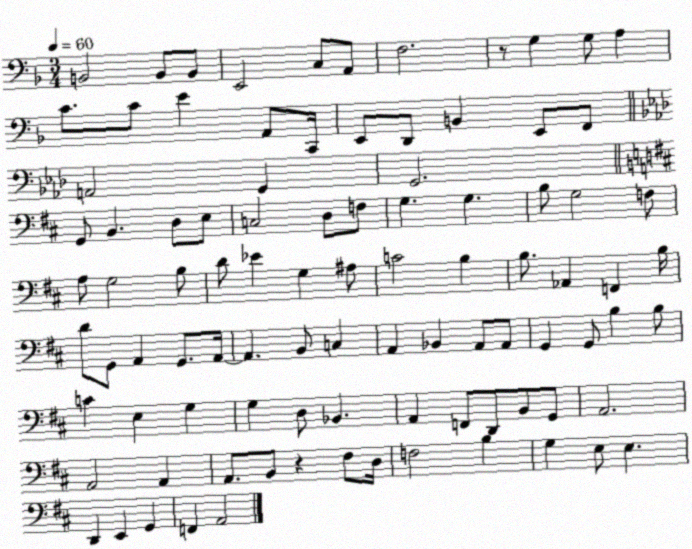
X:1
T:
M:3/4
L:1/8
Q:1/4=60
K:F clef=bass
=B,,4 =B,, =B,, | E,,4 C, A,, | F,6 | z G,2 G, A,2 |
C3/2 C E2 A,, C,,/2 | E,, D,, =B,,2 E,, F,, ||
K:Ab clef=bass
=A,,4 G,,2 | G,,6 ||
K:D clef=bass
G,, B,,3 D, E, | =C,4 D, =F, | G,3 G,3 | B, G,4 =F, |
A, G,4 B, | D _E2 G,2 ^A, | =C4 B,2 | B,3/2 _A,,2 =F,,2 B,/2 |
D G,, A,,2 G,,3/2 A,,/2- | A,,3 B,, =C,2 | A,,2 _B,,2 A,, A,, | G,,2 G,, B,2 B, |
=C2 E,2 G,2 | G,2 D, _B,,3 | A,,2 =F,, D,, B,, G,, | A,,6 |
A,,4 A,,2 | A,,3/2 B,, z2 F, D,/2 | =F,4 B,2 | G,2 E, E,3 |
D,,2 E,,2 G,,2 | =F,,2 A,,4 |]